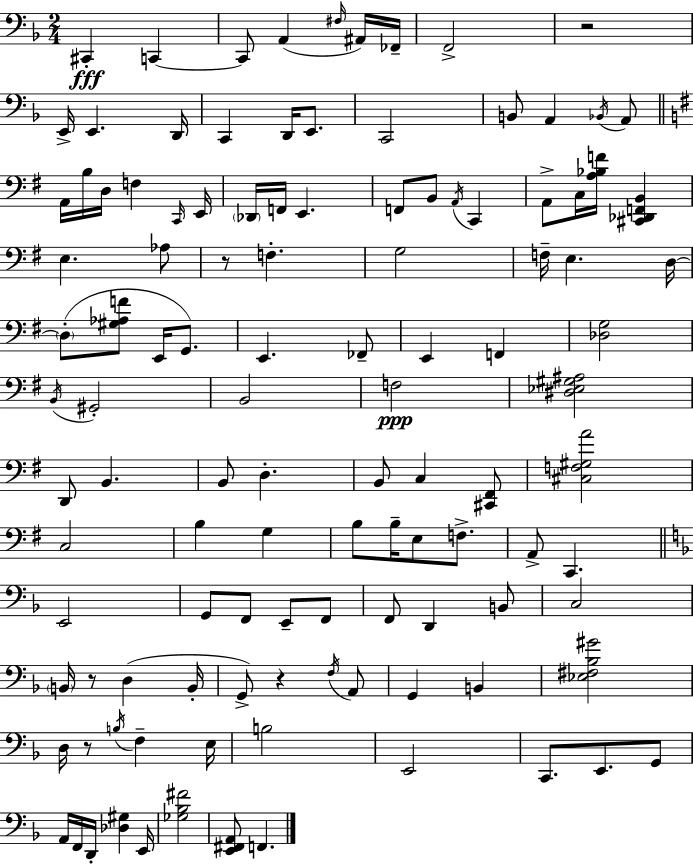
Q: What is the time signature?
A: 2/4